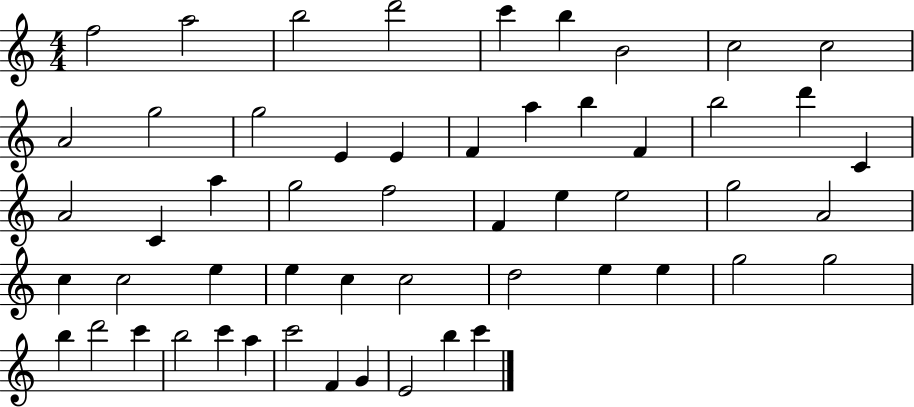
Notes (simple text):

F5/h A5/h B5/h D6/h C6/q B5/q B4/h C5/h C5/h A4/h G5/h G5/h E4/q E4/q F4/q A5/q B5/q F4/q B5/h D6/q C4/q A4/h C4/q A5/q G5/h F5/h F4/q E5/q E5/h G5/h A4/h C5/q C5/h E5/q E5/q C5/q C5/h D5/h E5/q E5/q G5/h G5/h B5/q D6/h C6/q B5/h C6/q A5/q C6/h F4/q G4/q E4/h B5/q C6/q